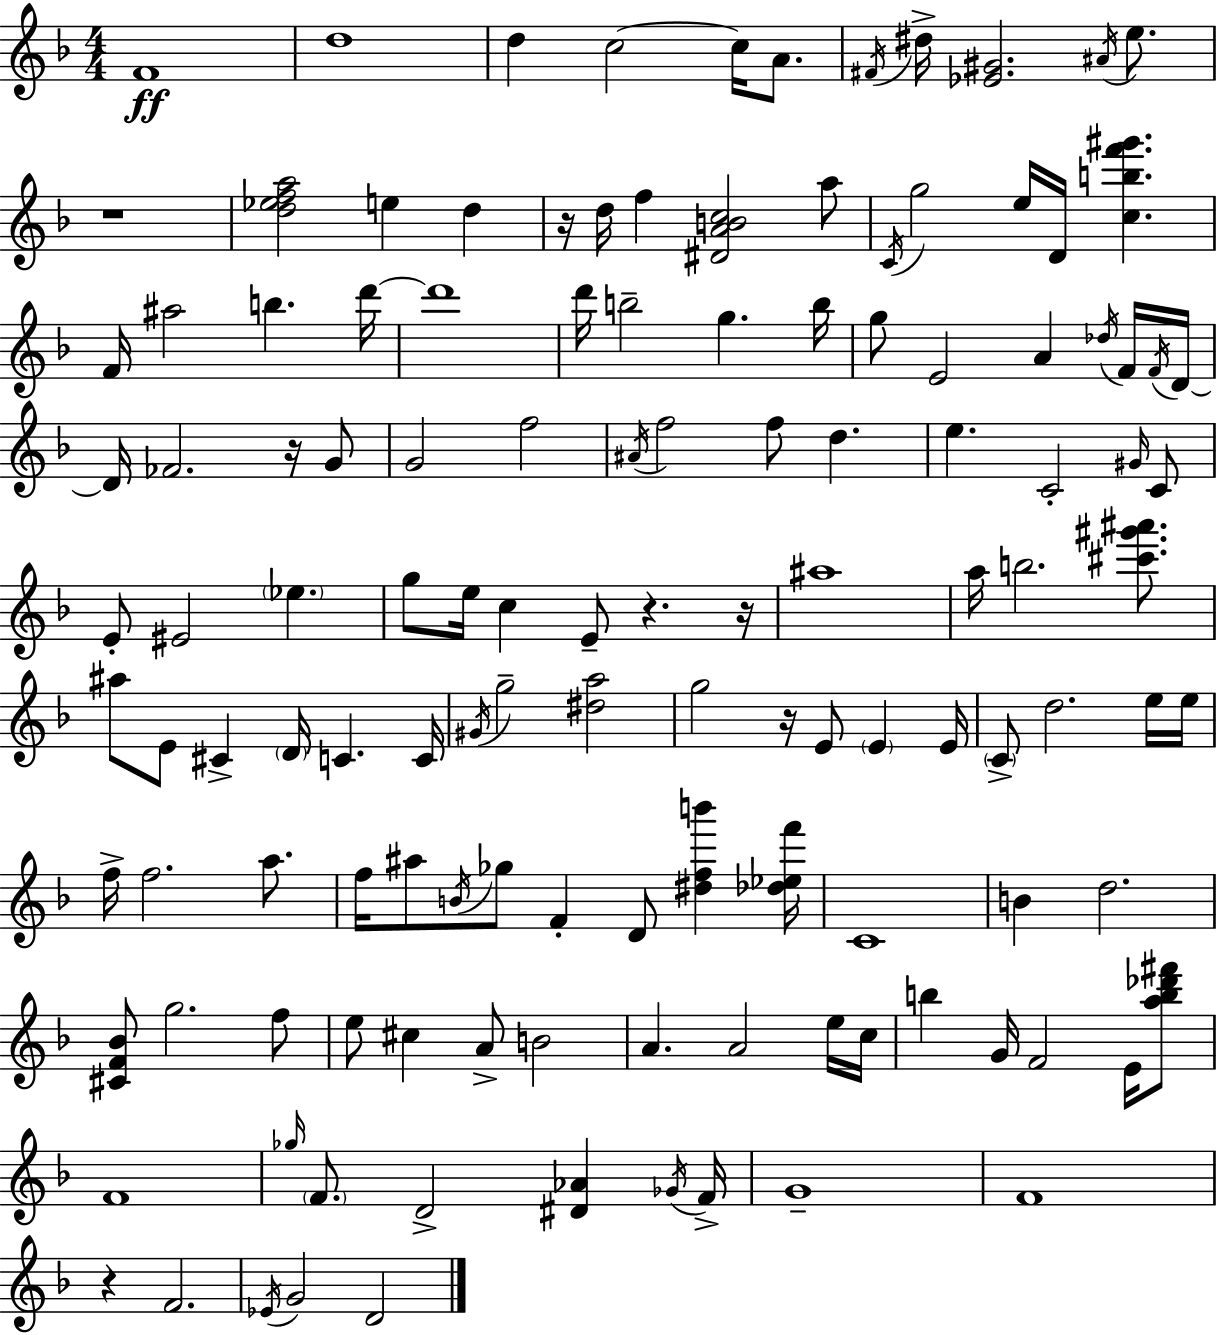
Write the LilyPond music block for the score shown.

{
  \clef treble
  \numericTimeSignature
  \time 4/4
  \key f \major
  f'1\ff | d''1 | d''4 c''2~ c''16 a'8. | \acciaccatura { fis'16 } dis''16-> <ees' gis'>2. \acciaccatura { ais'16 } e''8. | \break r1 | <d'' ees'' f'' a''>2 e''4 d''4 | r16 d''16 f''4 <dis' a' b' c''>2 a''8 | \acciaccatura { c'16 } g''2 e''16 d'16 <c'' b'' f''' gis'''>4. | \break f'16 ais''2 b''4. d'''16~ | d'''1 | d'''16 b''2-- g''4. b''16 | g''8 e'2 a'4 \acciaccatura { des''16 } f'16 \acciaccatura { f'16 } d'16~ | \break d'16 fes'2. r16 g'8 | g'2 f''2 | \acciaccatura { ais'16 } f''2 f''8 d''4. | e''4. c'2-. \grace { gis'16 } c'8 | \break e'8-. eis'2 \parenthesize ees''4. | g''8 e''16 c''4 e'8-- r4. r16 | ais''1 | a''16 b''2. <cis''' gis''' ais'''>8. | \break ais''8 e'8 cis'4-> \parenthesize d'16 c'4. c'16 | \acciaccatura { gis'16 } g''2-- <dis'' a''>2 | g''2 r16 e'8 \parenthesize e'4 e'16 | \parenthesize c'8-> d''2. e''16 e''16 | \break f''16-> f''2. a''8. | f''16 ais''8 \acciaccatura { b'16 } ges''8 f'4-. d'8 <dis'' f'' b'''>4 <des'' ees'' f'''>16 | c'1 | b'4 d''2. | \break <cis' f' bes'>8 g''2. f''8 | e''8 cis''4 a'8-> b'2 | a'4. a'2 e''16 c''16 | b''4 g'16 f'2 e'16 <a'' b'' des''' fis'''>8 | \break f'1 | \grace { ges''16 } \parenthesize f'8. d'2-> <dis' aes'>4 \acciaccatura { ges'16 } f'16-> | g'1-- | f'1 | \break r4 f'2. | \acciaccatura { ees'16 } g'2 d'2 | \bar "|."
}